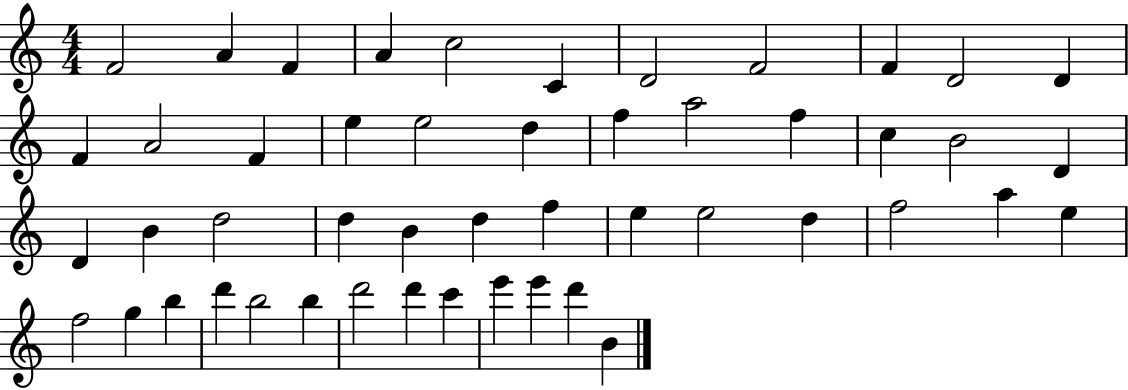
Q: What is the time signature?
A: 4/4